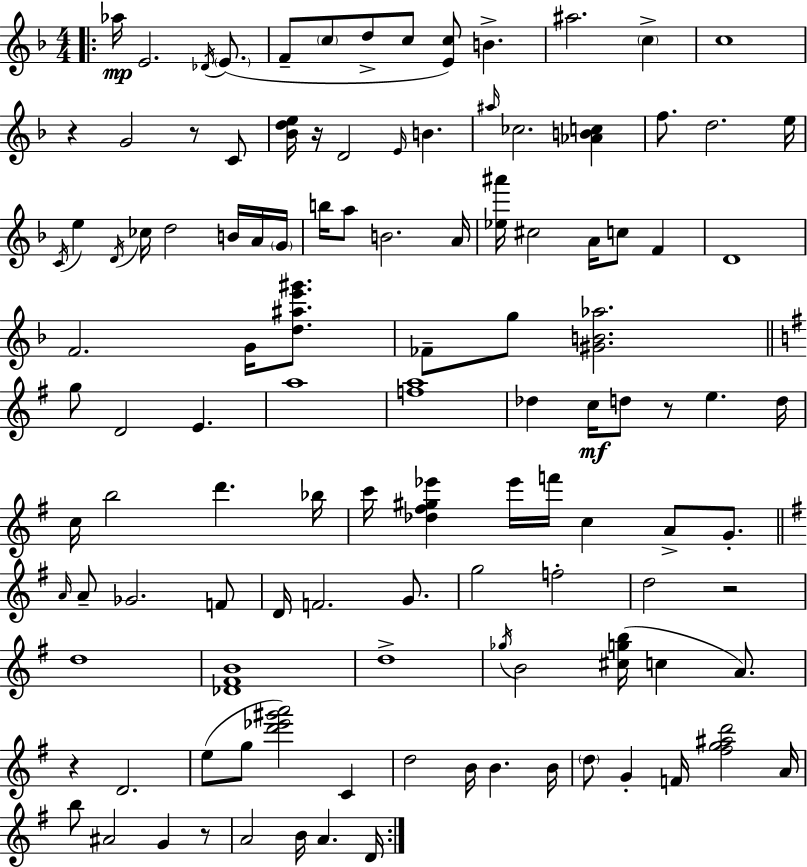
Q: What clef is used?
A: treble